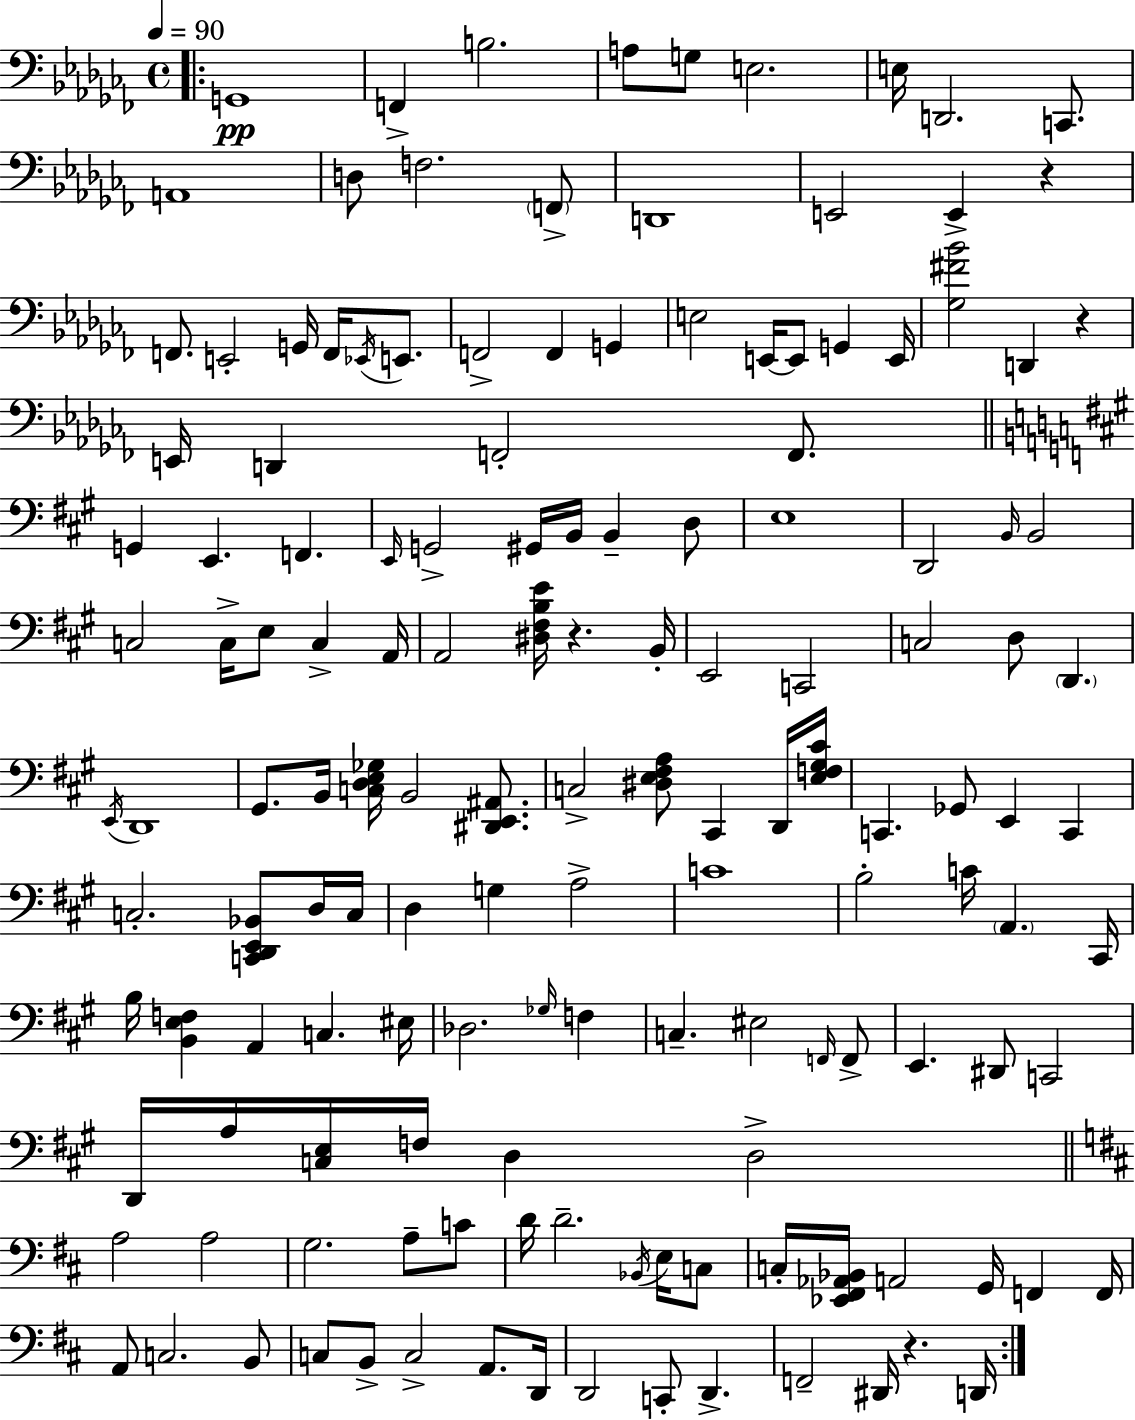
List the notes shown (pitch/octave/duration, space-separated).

G2/w F2/q B3/h. A3/e G3/e E3/h. E3/s D2/h. C2/e. A2/w D3/e F3/h. F2/e D2/w E2/h E2/q R/q F2/e. E2/h G2/s F2/s {Eb2/s} E2/e. F2/h F2/q G2/q E3/h E2/s E2/e G2/q E2/s [Gb3,F#4,Bb4]/h D2/q R/q E2/s D2/q F2/h F2/e. G2/q E2/q. F2/q. {E2/s} G2/h G#2/s B2/s B2/q D3/e E3/w D2/h {B2/s} B2/h C3/h C3/s E3/e C3/q A2/s A2/h [D#3,F#3,B3,E4]/s R/q. B2/s E2/h C2/h C3/h D3/e D2/q. {E2/s} D2/w G#2/e. B2/s [C3,D3,E3,Gb3]/s B2/h [D#2,E2,A#2]/e. C3/h [D#3,E3,F#3,A3]/e C#2/q D2/s [E3,F3,G#3,C#4]/s C2/q. Gb2/e E2/q C2/q C3/h. [C2,D2,E2,Bb2]/e D3/s C3/s D3/q G3/q A3/h C4/w B3/h C4/s A2/q. C#2/s B3/s [B2,E3,F3]/q A2/q C3/q. E#3/s Db3/h. {Gb3/s} F3/q C3/q. E#3/h {F2/s} F2/e E2/q. D#2/e C2/h D2/s A3/s [C3,E3]/s F3/s D3/q D3/h A3/h A3/h G3/h. A3/e C4/e D4/s D4/h. {Bb2/s} E3/s C3/e C3/s [Eb2,F#2,Ab2,Bb2]/s A2/h G2/s F2/q F2/s A2/e C3/h. B2/e C3/e B2/e C3/h A2/e. D2/s D2/h C2/e D2/q. F2/h D#2/s R/q. D2/s